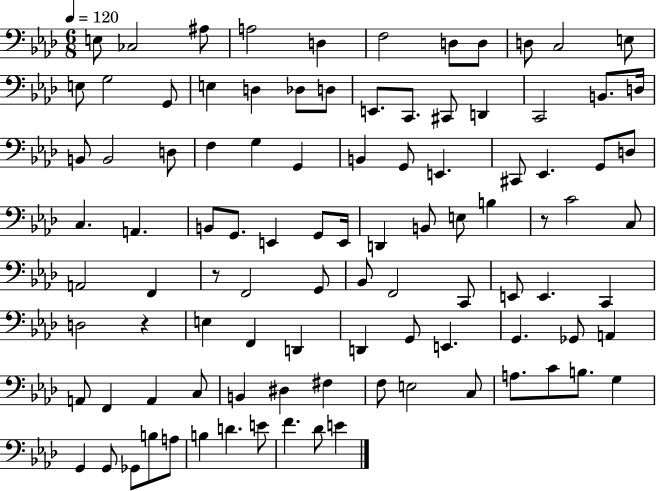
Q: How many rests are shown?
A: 3